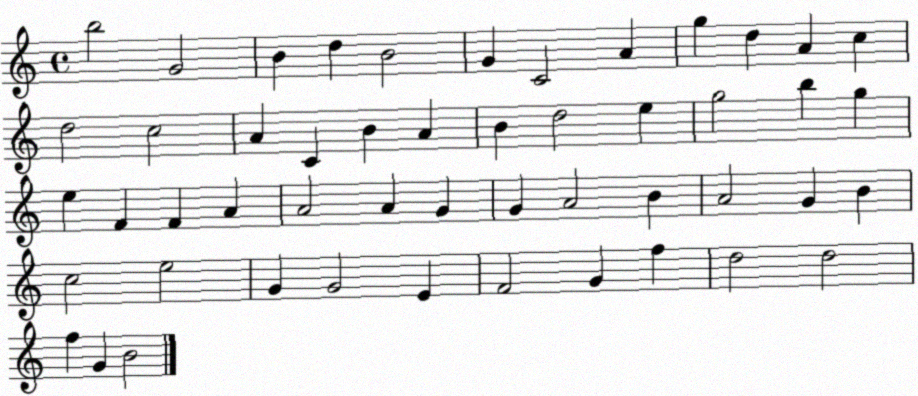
X:1
T:
M:C
L:1/8
K:C
b4 G4 | B2 d2 B4 | G2 C4 A2 | g2 d2 A2 c2 |
d4 c4 | A2 C2 B2 A2 | B2 d4 e2 | g4 b2 g2 |
e2 F2 F2 A2 | A4 A2 G2 | G2 A4 B2 | A4 G2 B2 |
c4 e4 | G2 G4 E2 | F4 G2 f2 | d4 d4 |
f2 G2 B4 |]